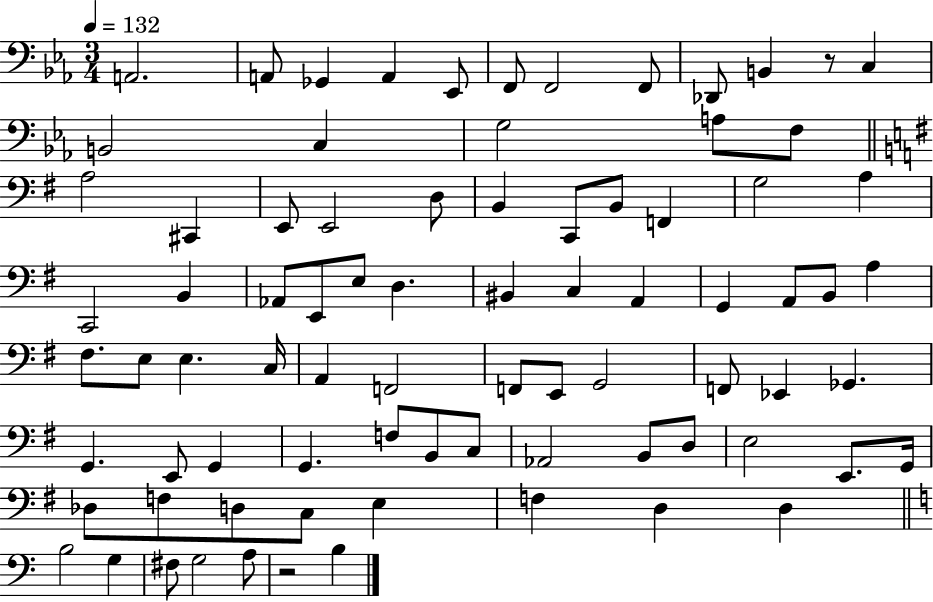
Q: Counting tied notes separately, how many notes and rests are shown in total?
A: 81